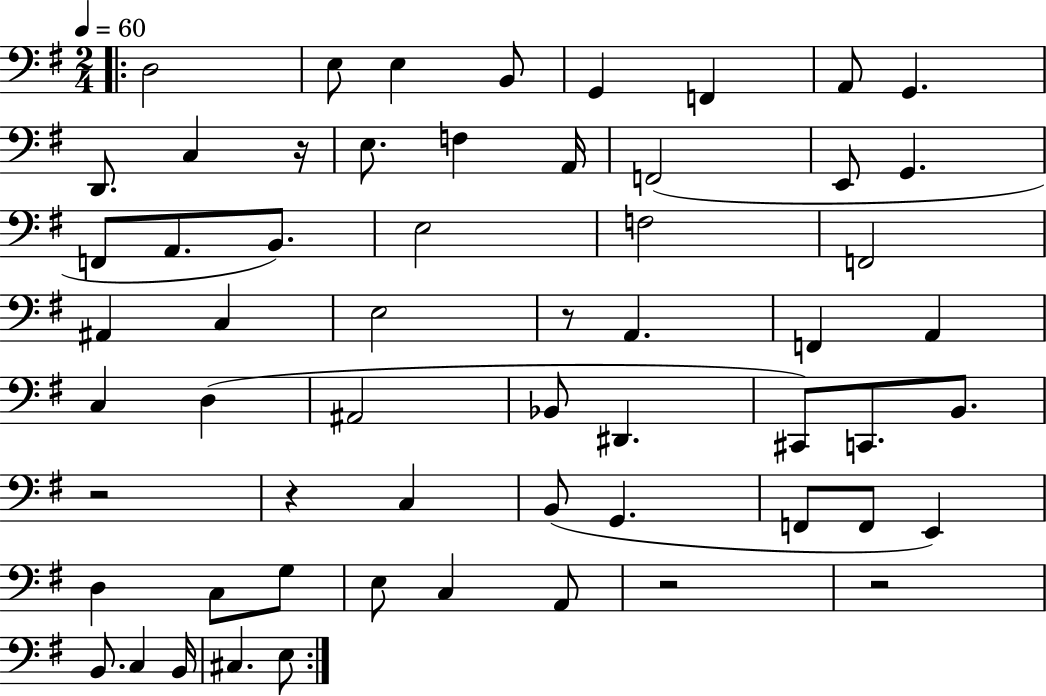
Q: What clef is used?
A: bass